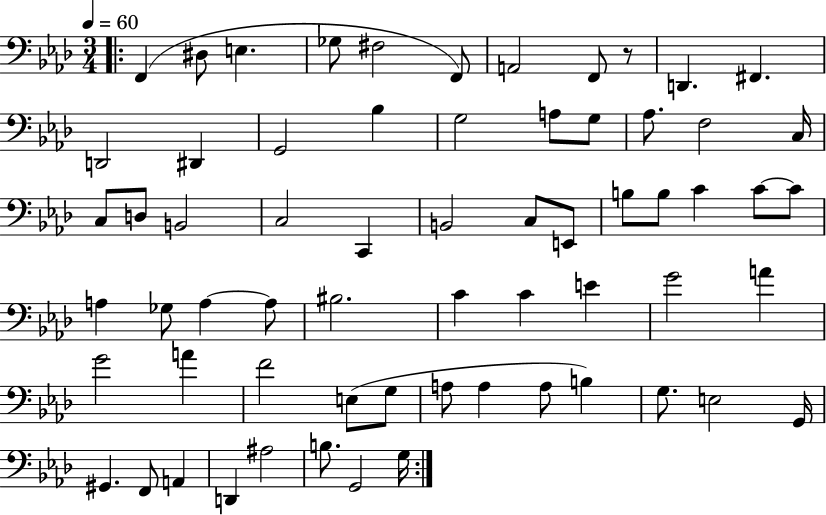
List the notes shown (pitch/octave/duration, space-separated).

F2/q D#3/e E3/q. Gb3/e F#3/h F2/e A2/h F2/e R/e D2/q. F#2/q. D2/h D#2/q G2/h Bb3/q G3/h A3/e G3/e Ab3/e. F3/h C3/s C3/e D3/e B2/h C3/h C2/q B2/h C3/e E2/e B3/e B3/e C4/q C4/e C4/e A3/q Gb3/e A3/q A3/e B#3/h. C4/q C4/q E4/q G4/h A4/q G4/h A4/q F4/h E3/e G3/e A3/e A3/q A3/e B3/q G3/e. E3/h G2/s G#2/q. F2/e A2/q D2/q A#3/h B3/e. G2/h G3/s